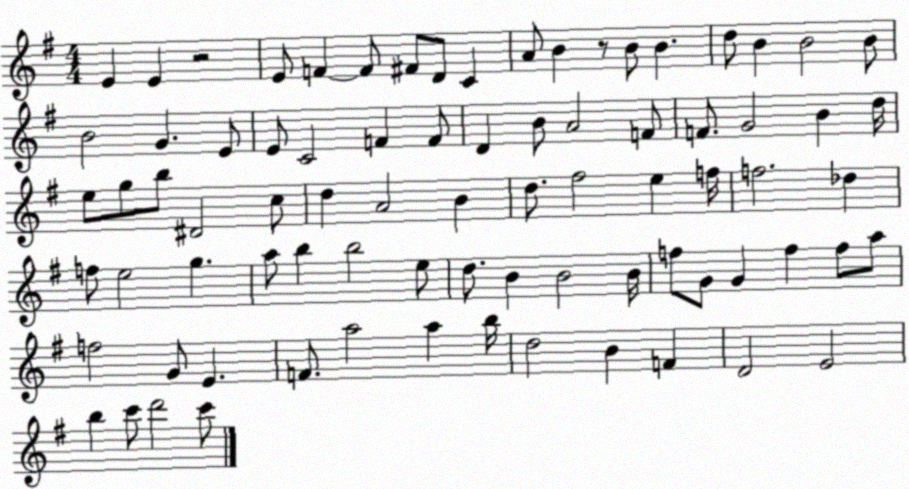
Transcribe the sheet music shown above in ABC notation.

X:1
T:
M:4/4
L:1/8
K:G
E2 E2 z4 | E =F2- =F ^F D C2 | A B2 z B B3 | d B2 B4 B |
B4 G3 E | E C4 =F2 =F | D2 B A4 =F | =F3/2 G4 B2 d/2 |
e g b ^D4 c | d2 A4 B2 | d3/2 f4 e2 =f/2 | =f6 _d2 |
=f e4 g3 | a b2 b4 e | d3/2 B2 B4 B/2 | =f G G2 =f2 =f a |
=f4 G E3 | =F3/2 a4 a2 b/2 | d4 B2 =F2 | D4 E4 |
b2 c' d'4 c' |]